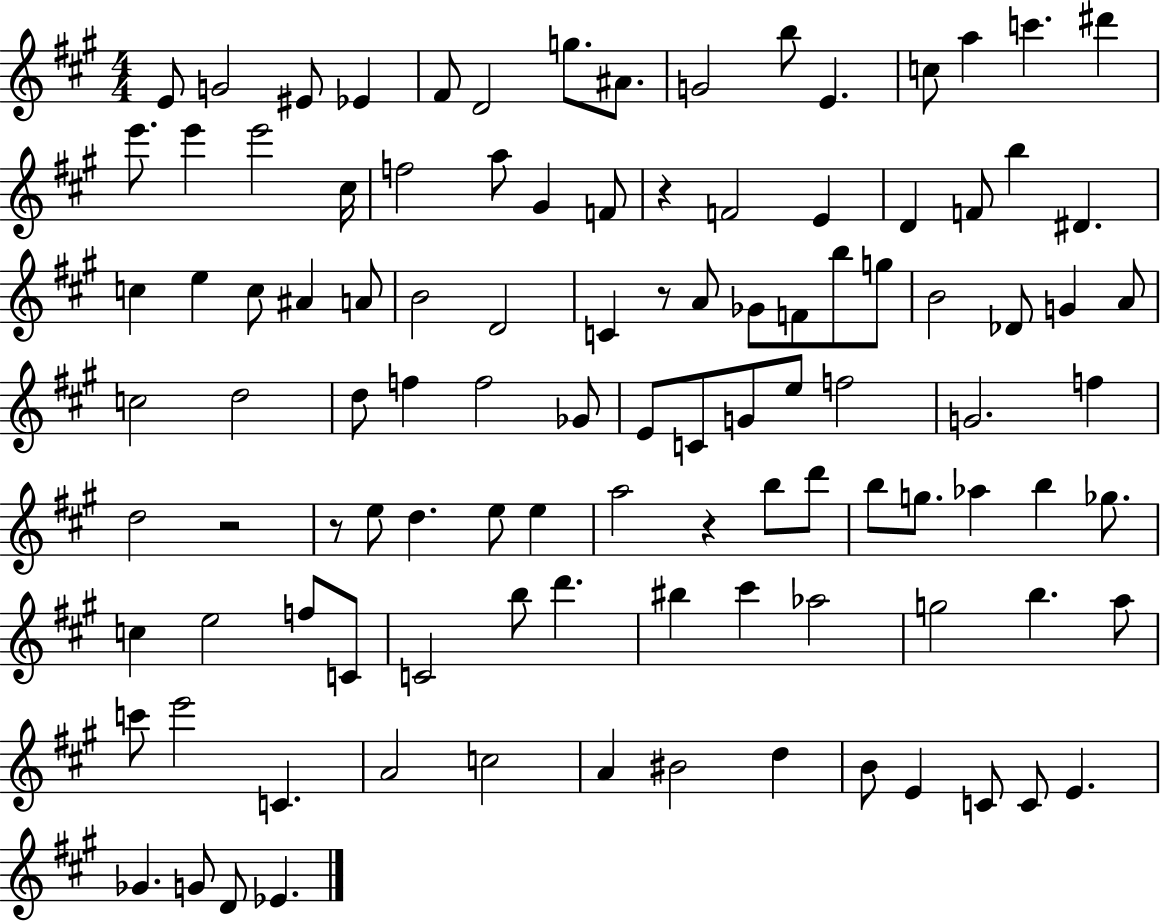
E4/e G4/h E#4/e Eb4/q F#4/e D4/h G5/e. A#4/e. G4/h B5/e E4/q. C5/e A5/q C6/q. D#6/q E6/e. E6/q E6/h C#5/s F5/h A5/e G#4/q F4/e R/q F4/h E4/q D4/q F4/e B5/q D#4/q. C5/q E5/q C5/e A#4/q A4/e B4/h D4/h C4/q R/e A4/e Gb4/e F4/e B5/e G5/e B4/h Db4/e G4/q A4/e C5/h D5/h D5/e F5/q F5/h Gb4/e E4/e C4/e G4/e E5/e F5/h G4/h. F5/q D5/h R/h R/e E5/e D5/q. E5/e E5/q A5/h R/q B5/e D6/e B5/e G5/e. Ab5/q B5/q Gb5/e. C5/q E5/h F5/e C4/e C4/h B5/e D6/q. B#5/q C#6/q Ab5/h G5/h B5/q. A5/e C6/e E6/h C4/q. A4/h C5/h A4/q B#4/h D5/q B4/e E4/q C4/e C4/e E4/q. Gb4/q. G4/e D4/e Eb4/q.